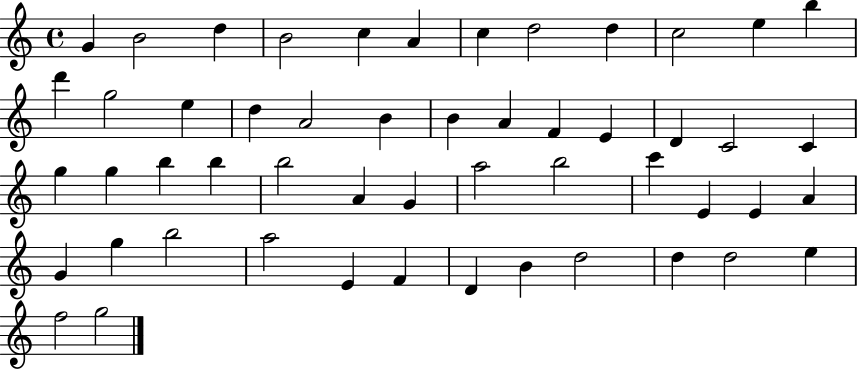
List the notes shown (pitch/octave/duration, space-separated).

G4/q B4/h D5/q B4/h C5/q A4/q C5/q D5/h D5/q C5/h E5/q B5/q D6/q G5/h E5/q D5/q A4/h B4/q B4/q A4/q F4/q E4/q D4/q C4/h C4/q G5/q G5/q B5/q B5/q B5/h A4/q G4/q A5/h B5/h C6/q E4/q E4/q A4/q G4/q G5/q B5/h A5/h E4/q F4/q D4/q B4/q D5/h D5/q D5/h E5/q F5/h G5/h